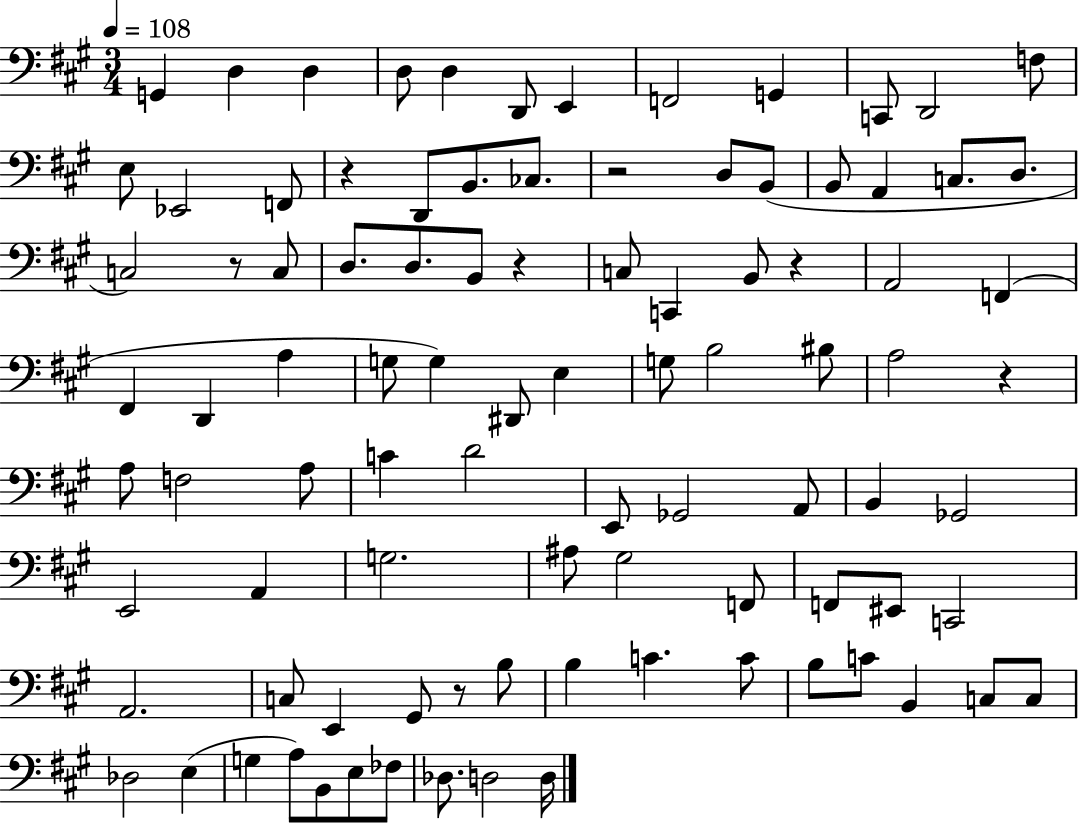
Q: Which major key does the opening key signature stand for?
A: A major